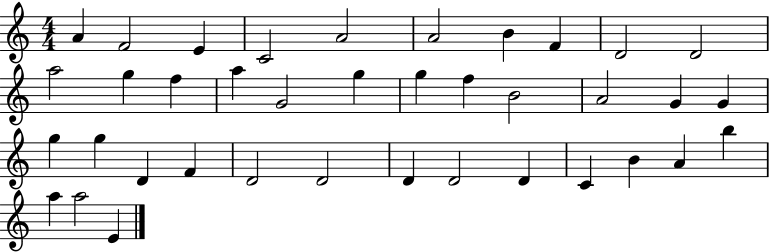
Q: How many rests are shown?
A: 0